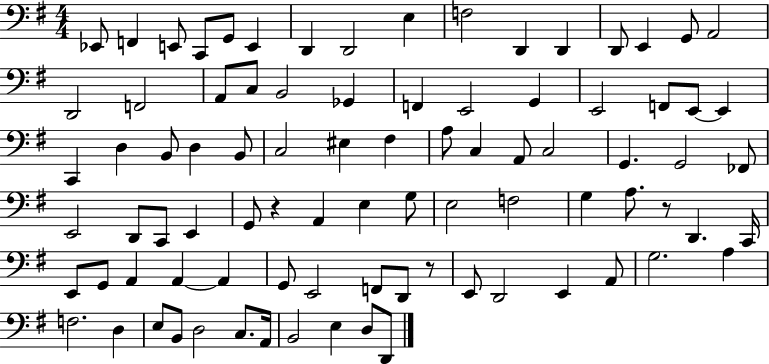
X:1
T:
M:4/4
L:1/8
K:G clef=bass
_E,, =F,,2 =E,, C,, G,, =E,,2 | D,,2 D,,4 E,2 | =F,4 D,,2 D,,2 | D,, E,,2 G,, A,,4 |
D,,4 =F,,4 | A,, C, B,,4 _G,,2 | =F,,2 E,,4 G,,2 | E,,4 =F,, E,,- E,,2 |
C,,2 D,2 B,, D,2 B,, | C,4 ^E,2 F,2 | A, C,2 A,, C,4 | G,,3 G,,4 _F,, |
E,,4 D,, C,, E,,2 | G,, z2 A,,2 E,2 G, | E,4 =F,4 | G,2 A,3/2 z D,,3 C,,/2 |
E,, G,, A,,2 A,,2- A,,2 | G,, E,,4 =F,, D,, z | E,, D,,4 E,,2 A,, | G,6 A,2 |
=F,6 D,2 | E, B,, D,4 C,3/2 A,,/2 | B,,4 E,2 D, D,, |]